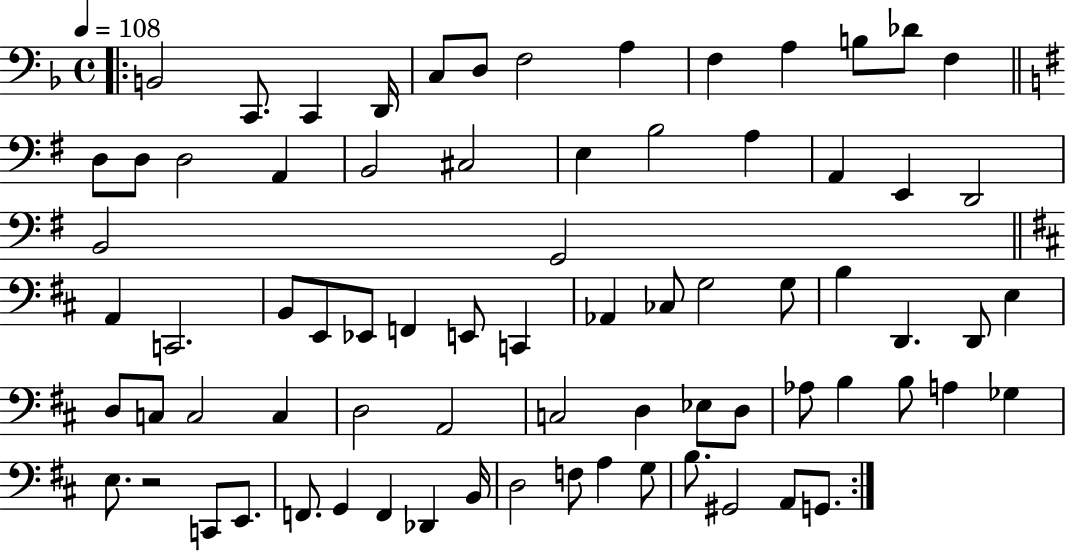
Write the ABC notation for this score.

X:1
T:
M:C
L:1/8
Q:1/4=108
K:F clef=bass
|: =B,,4 C,,3/2 C,,2 D,,/2 | C, D, F,4 A,2 | F,2 A,2 =B, _D F,2 ||
K:G clef=bass
D, D, D,4 A,,2 | B,,4 ^C,4 | E,2 B,4 A,2 | A,,2 E,,2 D,,4 |
B,,4 G,,4 ||
K:D clef=bass
A,,2 =C,,6 | B,, E,, _E,, =F,,2 =E,, =C,,2 | _A,,2 _C, G,4 G, | B,2 D,,3 D,, E,2 |
D, =C, =C,4 =C,2 | D,4 A,,4 | =C,4 D,2 _E, D, | _A, B,2 B, =A,2 _G,2 |
E,3/2 z4 =C,, E,,3/2 | =F,,3/2 G,,2 =F,,2 _D,,2 B,,/2 | D,4 =F, A,2 G, | B,3/2 ^G,,4 A,, =G,,3/2 :|